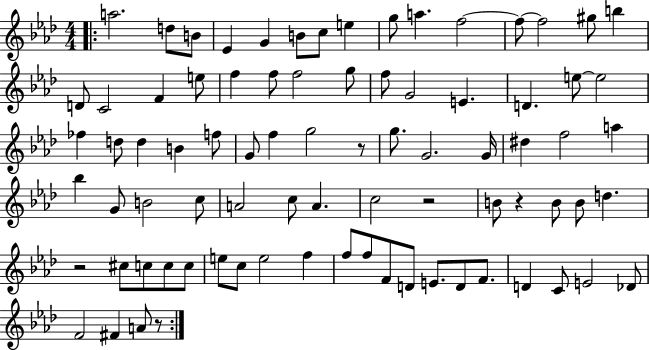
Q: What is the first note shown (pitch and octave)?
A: A5